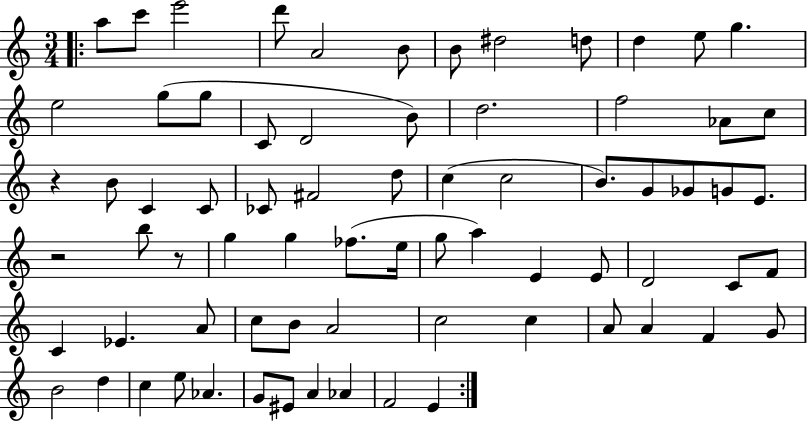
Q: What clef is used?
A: treble